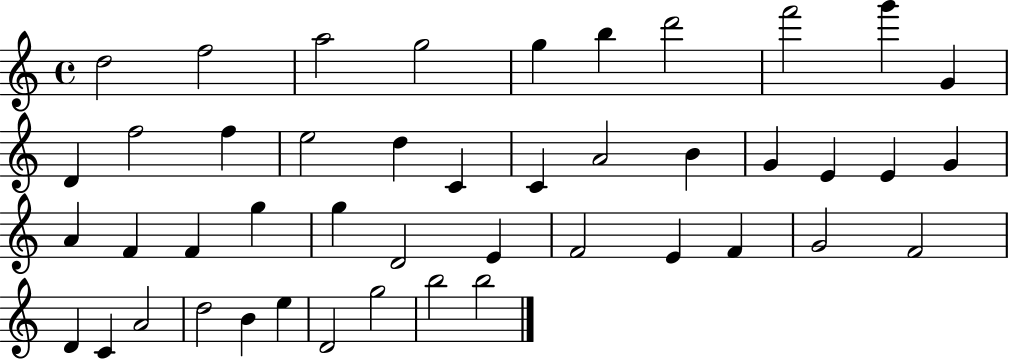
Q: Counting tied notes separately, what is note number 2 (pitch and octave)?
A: F5